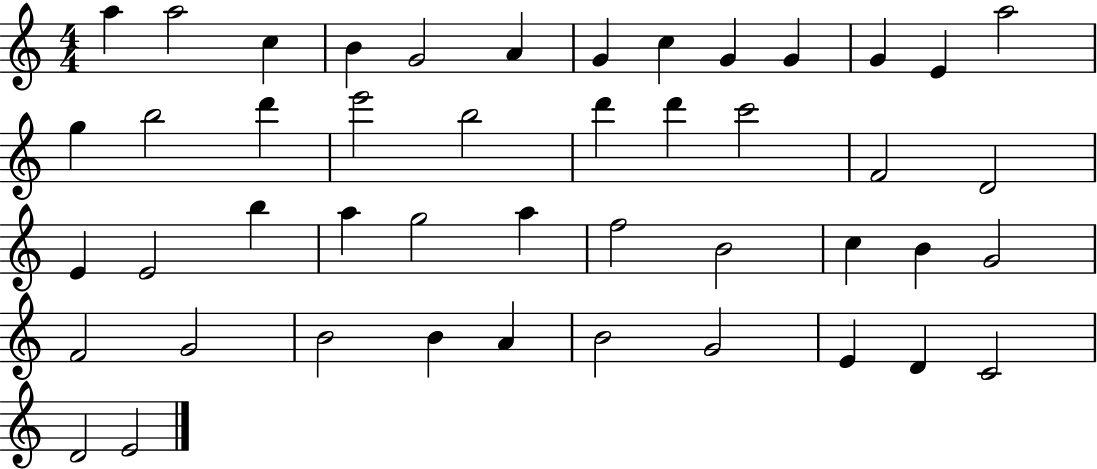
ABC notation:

X:1
T:
M:4/4
L:1/8
K:C
a2 a4 c2 | B2 G4 A2 | G2 c2 G2 G2 | G2 E2 a4 |
g2 b4 d'2 | e'4 b4 | d'2 d'2 c'4 | F4 D4 |
E2 E4 b2 | a2 g4 a2 | f4 B4 | c2 B2 G4 |
F4 G4 | B4 B2 A2 | B4 G4 | E2 D2 C4 |
D4 E4 |]